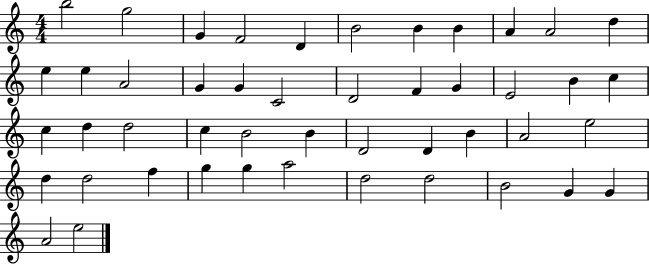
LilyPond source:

{
  \clef treble
  \numericTimeSignature
  \time 4/4
  \key c \major
  b''2 g''2 | g'4 f'2 d'4 | b'2 b'4 b'4 | a'4 a'2 d''4 | \break e''4 e''4 a'2 | g'4 g'4 c'2 | d'2 f'4 g'4 | e'2 b'4 c''4 | \break c''4 d''4 d''2 | c''4 b'2 b'4 | d'2 d'4 b'4 | a'2 e''2 | \break d''4 d''2 f''4 | g''4 g''4 a''2 | d''2 d''2 | b'2 g'4 g'4 | \break a'2 e''2 | \bar "|."
}